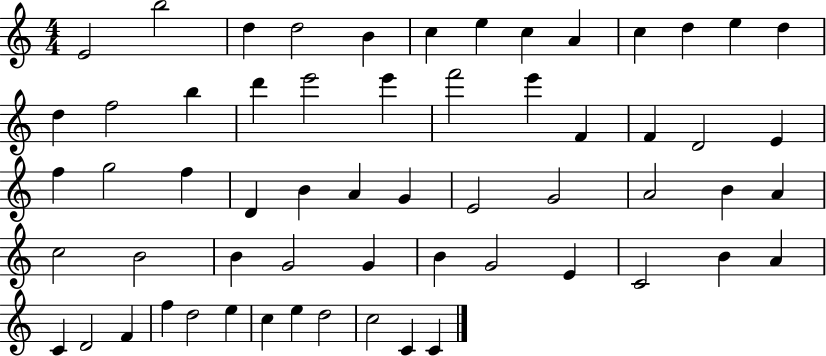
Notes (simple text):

E4/h B5/h D5/q D5/h B4/q C5/q E5/q C5/q A4/q C5/q D5/q E5/q D5/q D5/q F5/h B5/q D6/q E6/h E6/q F6/h E6/q F4/q F4/q D4/h E4/q F5/q G5/h F5/q D4/q B4/q A4/q G4/q E4/h G4/h A4/h B4/q A4/q C5/h B4/h B4/q G4/h G4/q B4/q G4/h E4/q C4/h B4/q A4/q C4/q D4/h F4/q F5/q D5/h E5/q C5/q E5/q D5/h C5/h C4/q C4/q